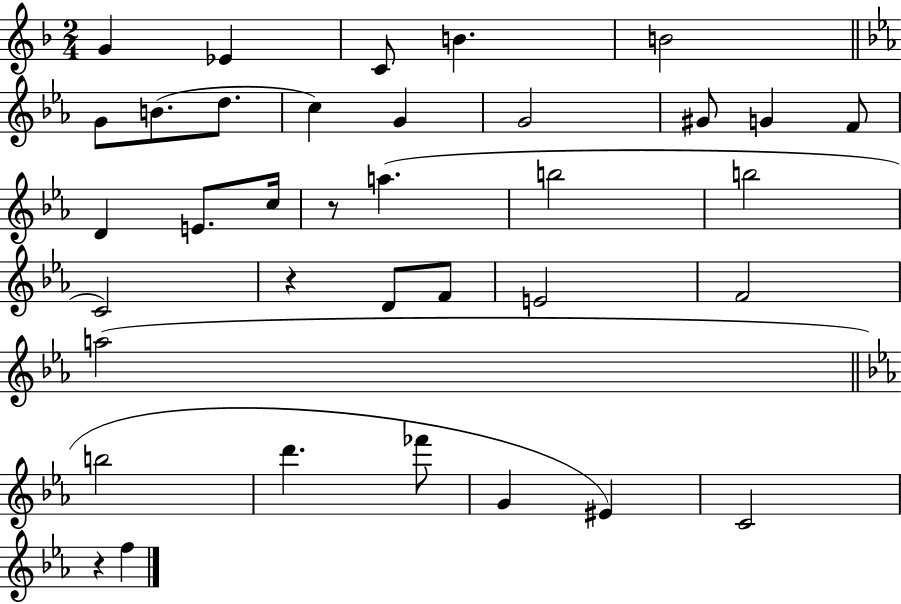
{
  \clef treble
  \numericTimeSignature
  \time 2/4
  \key f \major
  g'4 ees'4 | c'8 b'4. | b'2 | \bar "||" \break \key ees \major g'8 b'8.( d''8. | c''4) g'4 | g'2 | gis'8 g'4 f'8 | \break d'4 e'8. c''16 | r8 a''4.( | b''2 | b''2 | \break c'2) | r4 d'8 f'8 | e'2 | f'2 | \break a''2( | \bar "||" \break \key ees \major b''2 | d'''4. fes'''8 | g'4 eis'4) | c'2 | \break r4 f''4 | \bar "|."
}